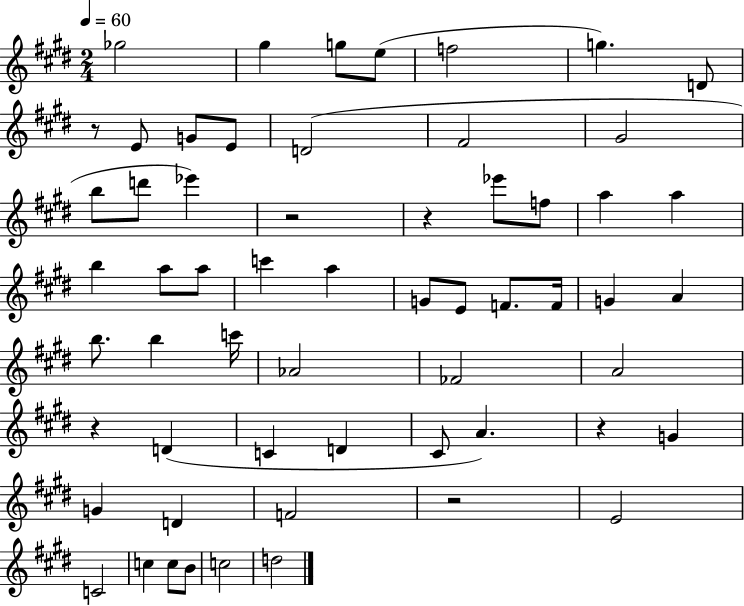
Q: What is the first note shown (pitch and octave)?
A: Gb5